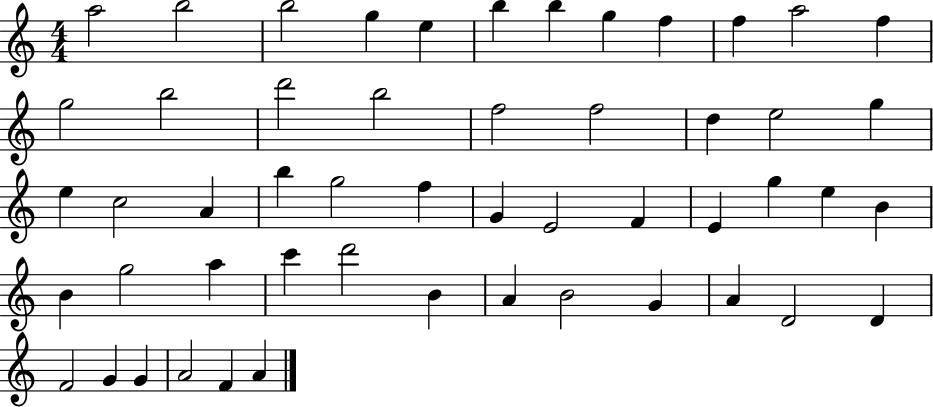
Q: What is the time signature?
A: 4/4